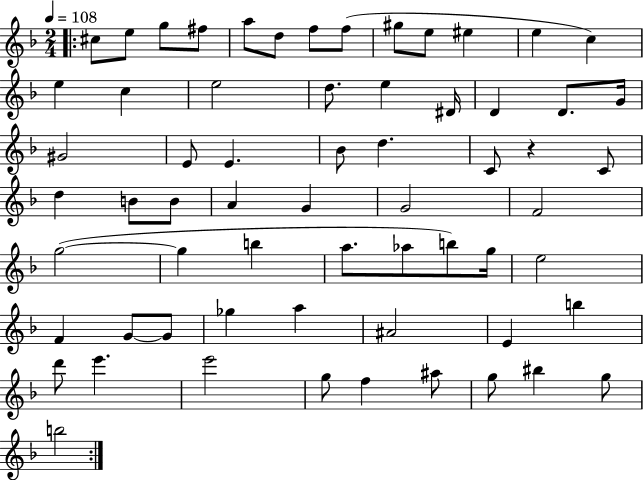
C#5/e E5/e G5/e F#5/e A5/e D5/e F5/e F5/e G#5/e E5/e E#5/q E5/q C5/q E5/q C5/q E5/h D5/e. E5/q D#4/s D4/q D4/e. G4/s G#4/h E4/e E4/q. Bb4/e D5/q. C4/e R/q C4/e D5/q B4/e B4/e A4/q G4/q G4/h F4/h G5/h G5/q B5/q A5/e. Ab5/e B5/e G5/s E5/h F4/q G4/e G4/e Gb5/q A5/q A#4/h E4/q B5/q D6/e E6/q. E6/h G5/e F5/q A#5/e G5/e B#5/q G5/e B5/h